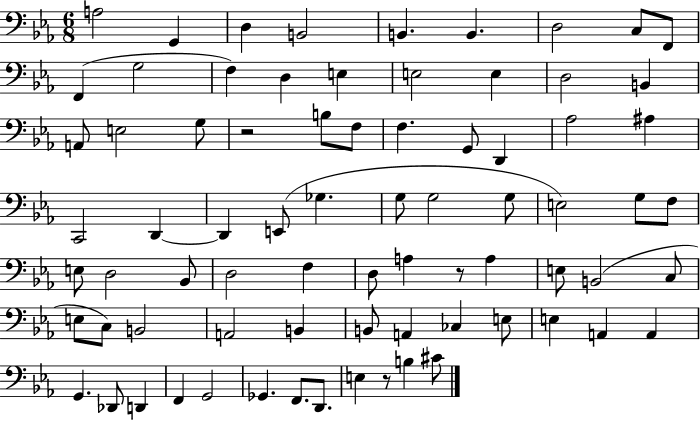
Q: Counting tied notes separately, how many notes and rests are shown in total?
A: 76